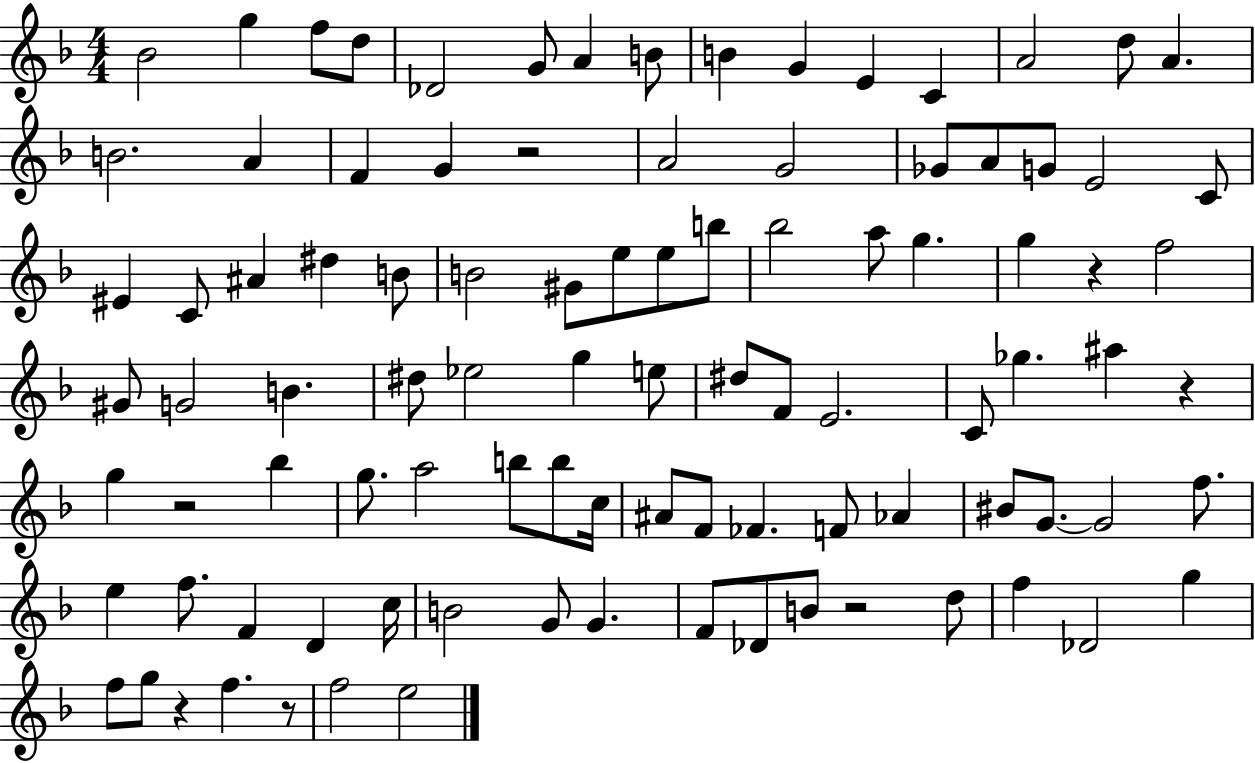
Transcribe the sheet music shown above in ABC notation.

X:1
T:
M:4/4
L:1/8
K:F
B4 g2 f d | _D4 G A2 =B | =B2 G2 E2 C2 | A4 d A3 |
=B6 A2 | F2 G2 z4 | A4 G4 | _G A =G E4 C |
^E2 C ^A2 ^d2 =B | =B4 ^G e e =b | b4 a g3 | g2 z2 f4 |
^G =G4 =B3 | ^d _e4 g2 =e | ^d F E6 | C _g3 ^a2 z2 |
g2 z4 b2 | g3/2 a4 =b =b c/2 | ^A F _F3 =F _A2 | ^B G3/2- G4 f3/2 |
e2 f3/2 F2 D2 c/2 | =B4 G G3 | F _D =B z4 =d | f2 _D4 g2 |
f g z2 f3 z | f4 e4 |]